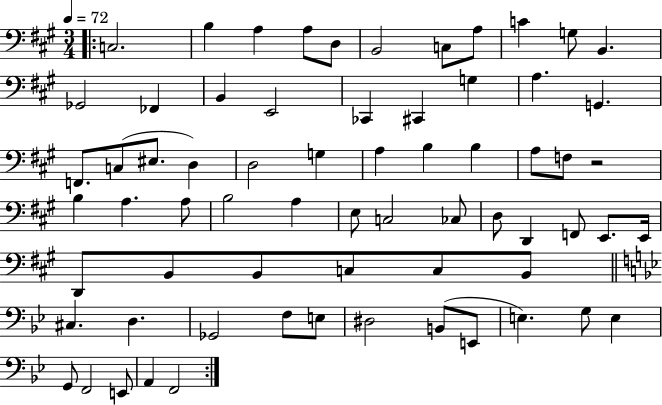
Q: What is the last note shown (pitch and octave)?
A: F2